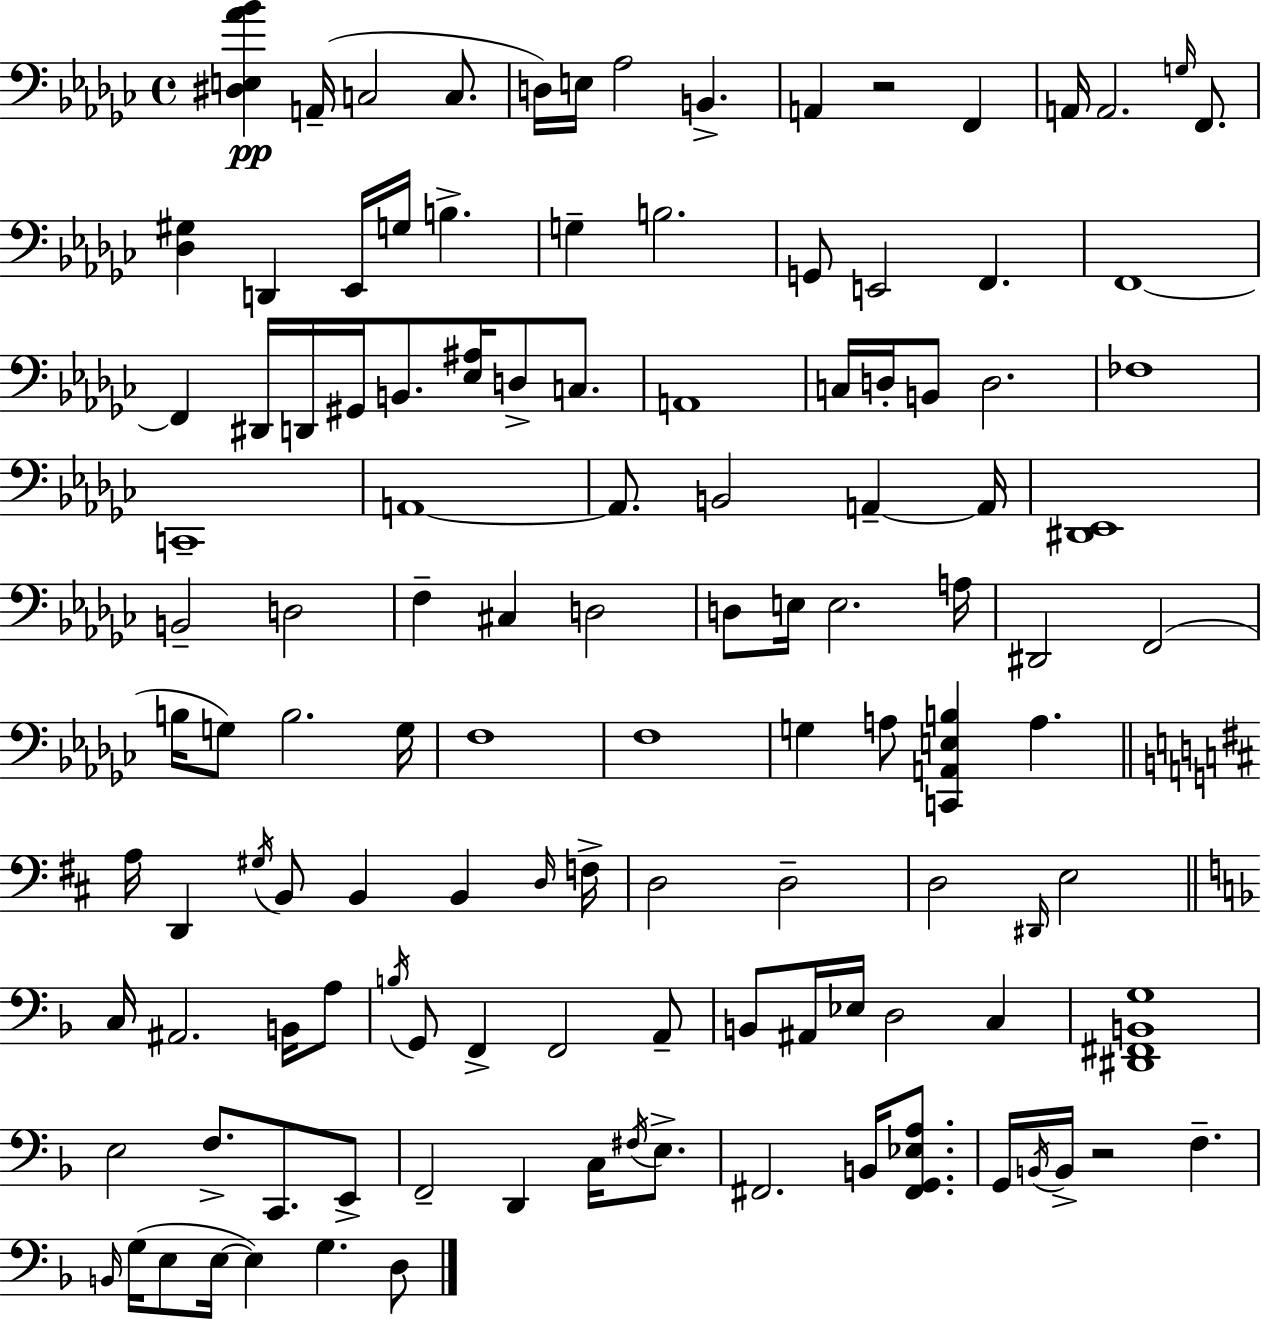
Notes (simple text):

[D#3,E3,Ab4,Bb4]/q A2/s C3/h C3/e. D3/s E3/s Ab3/h B2/q. A2/q R/h F2/q A2/s A2/h. {G3/s} F2/e. [Db3,G#3]/q D2/q Eb2/s G3/s B3/q. G3/q B3/h. G2/e E2/h F2/q. F2/w F2/q D#2/s D2/s G#2/s B2/e. [Eb3,A#3]/s D3/e C3/e. A2/w C3/s D3/s B2/e D3/h. Fb3/w C2/w A2/w A2/e. B2/h A2/q A2/s [D#2,Eb2]/w B2/h D3/h F3/q C#3/q D3/h D3/e E3/s E3/h. A3/s D#2/h F2/h B3/s G3/e B3/h. G3/s F3/w F3/w G3/q A3/e [C2,A2,E3,B3]/q A3/q. A3/s D2/q {G#3/s} B2/e B2/q B2/q {D3/s} F3/s D3/h D3/h D3/h {D#2/s} E3/h C3/s A#2/h. B2/s A3/e {B3/s} G2/e F2/q F2/h A2/e B2/e A#2/s Eb3/s D3/h C3/q [D#2,F#2,B2,G3]/w E3/h F3/e. C2/e. E2/e F2/h D2/q C3/s {F#3/s} E3/e. F#2/h. B2/s [F#2,G2,Eb3,A3]/e. G2/s {B2/s} B2/s R/h F3/q. {B2/s} G3/s E3/e E3/s E3/q G3/q. D3/e